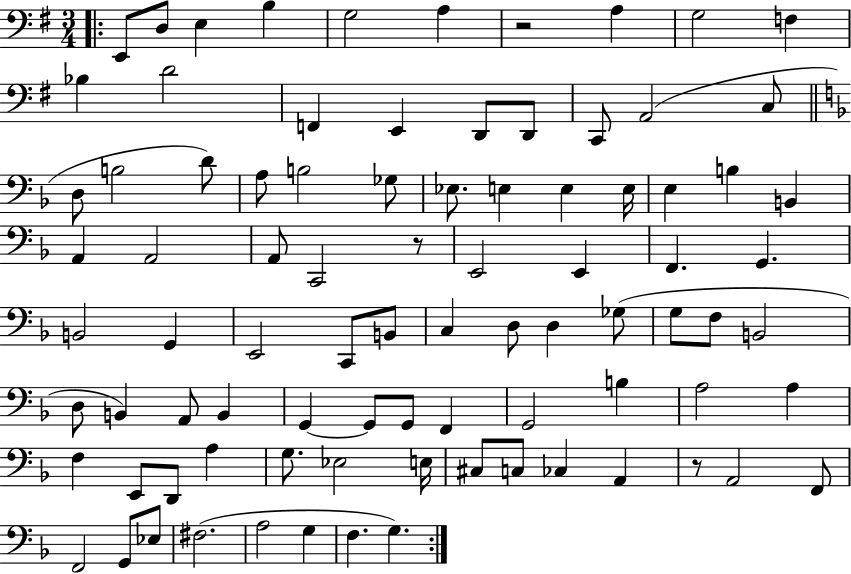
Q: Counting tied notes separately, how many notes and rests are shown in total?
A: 87